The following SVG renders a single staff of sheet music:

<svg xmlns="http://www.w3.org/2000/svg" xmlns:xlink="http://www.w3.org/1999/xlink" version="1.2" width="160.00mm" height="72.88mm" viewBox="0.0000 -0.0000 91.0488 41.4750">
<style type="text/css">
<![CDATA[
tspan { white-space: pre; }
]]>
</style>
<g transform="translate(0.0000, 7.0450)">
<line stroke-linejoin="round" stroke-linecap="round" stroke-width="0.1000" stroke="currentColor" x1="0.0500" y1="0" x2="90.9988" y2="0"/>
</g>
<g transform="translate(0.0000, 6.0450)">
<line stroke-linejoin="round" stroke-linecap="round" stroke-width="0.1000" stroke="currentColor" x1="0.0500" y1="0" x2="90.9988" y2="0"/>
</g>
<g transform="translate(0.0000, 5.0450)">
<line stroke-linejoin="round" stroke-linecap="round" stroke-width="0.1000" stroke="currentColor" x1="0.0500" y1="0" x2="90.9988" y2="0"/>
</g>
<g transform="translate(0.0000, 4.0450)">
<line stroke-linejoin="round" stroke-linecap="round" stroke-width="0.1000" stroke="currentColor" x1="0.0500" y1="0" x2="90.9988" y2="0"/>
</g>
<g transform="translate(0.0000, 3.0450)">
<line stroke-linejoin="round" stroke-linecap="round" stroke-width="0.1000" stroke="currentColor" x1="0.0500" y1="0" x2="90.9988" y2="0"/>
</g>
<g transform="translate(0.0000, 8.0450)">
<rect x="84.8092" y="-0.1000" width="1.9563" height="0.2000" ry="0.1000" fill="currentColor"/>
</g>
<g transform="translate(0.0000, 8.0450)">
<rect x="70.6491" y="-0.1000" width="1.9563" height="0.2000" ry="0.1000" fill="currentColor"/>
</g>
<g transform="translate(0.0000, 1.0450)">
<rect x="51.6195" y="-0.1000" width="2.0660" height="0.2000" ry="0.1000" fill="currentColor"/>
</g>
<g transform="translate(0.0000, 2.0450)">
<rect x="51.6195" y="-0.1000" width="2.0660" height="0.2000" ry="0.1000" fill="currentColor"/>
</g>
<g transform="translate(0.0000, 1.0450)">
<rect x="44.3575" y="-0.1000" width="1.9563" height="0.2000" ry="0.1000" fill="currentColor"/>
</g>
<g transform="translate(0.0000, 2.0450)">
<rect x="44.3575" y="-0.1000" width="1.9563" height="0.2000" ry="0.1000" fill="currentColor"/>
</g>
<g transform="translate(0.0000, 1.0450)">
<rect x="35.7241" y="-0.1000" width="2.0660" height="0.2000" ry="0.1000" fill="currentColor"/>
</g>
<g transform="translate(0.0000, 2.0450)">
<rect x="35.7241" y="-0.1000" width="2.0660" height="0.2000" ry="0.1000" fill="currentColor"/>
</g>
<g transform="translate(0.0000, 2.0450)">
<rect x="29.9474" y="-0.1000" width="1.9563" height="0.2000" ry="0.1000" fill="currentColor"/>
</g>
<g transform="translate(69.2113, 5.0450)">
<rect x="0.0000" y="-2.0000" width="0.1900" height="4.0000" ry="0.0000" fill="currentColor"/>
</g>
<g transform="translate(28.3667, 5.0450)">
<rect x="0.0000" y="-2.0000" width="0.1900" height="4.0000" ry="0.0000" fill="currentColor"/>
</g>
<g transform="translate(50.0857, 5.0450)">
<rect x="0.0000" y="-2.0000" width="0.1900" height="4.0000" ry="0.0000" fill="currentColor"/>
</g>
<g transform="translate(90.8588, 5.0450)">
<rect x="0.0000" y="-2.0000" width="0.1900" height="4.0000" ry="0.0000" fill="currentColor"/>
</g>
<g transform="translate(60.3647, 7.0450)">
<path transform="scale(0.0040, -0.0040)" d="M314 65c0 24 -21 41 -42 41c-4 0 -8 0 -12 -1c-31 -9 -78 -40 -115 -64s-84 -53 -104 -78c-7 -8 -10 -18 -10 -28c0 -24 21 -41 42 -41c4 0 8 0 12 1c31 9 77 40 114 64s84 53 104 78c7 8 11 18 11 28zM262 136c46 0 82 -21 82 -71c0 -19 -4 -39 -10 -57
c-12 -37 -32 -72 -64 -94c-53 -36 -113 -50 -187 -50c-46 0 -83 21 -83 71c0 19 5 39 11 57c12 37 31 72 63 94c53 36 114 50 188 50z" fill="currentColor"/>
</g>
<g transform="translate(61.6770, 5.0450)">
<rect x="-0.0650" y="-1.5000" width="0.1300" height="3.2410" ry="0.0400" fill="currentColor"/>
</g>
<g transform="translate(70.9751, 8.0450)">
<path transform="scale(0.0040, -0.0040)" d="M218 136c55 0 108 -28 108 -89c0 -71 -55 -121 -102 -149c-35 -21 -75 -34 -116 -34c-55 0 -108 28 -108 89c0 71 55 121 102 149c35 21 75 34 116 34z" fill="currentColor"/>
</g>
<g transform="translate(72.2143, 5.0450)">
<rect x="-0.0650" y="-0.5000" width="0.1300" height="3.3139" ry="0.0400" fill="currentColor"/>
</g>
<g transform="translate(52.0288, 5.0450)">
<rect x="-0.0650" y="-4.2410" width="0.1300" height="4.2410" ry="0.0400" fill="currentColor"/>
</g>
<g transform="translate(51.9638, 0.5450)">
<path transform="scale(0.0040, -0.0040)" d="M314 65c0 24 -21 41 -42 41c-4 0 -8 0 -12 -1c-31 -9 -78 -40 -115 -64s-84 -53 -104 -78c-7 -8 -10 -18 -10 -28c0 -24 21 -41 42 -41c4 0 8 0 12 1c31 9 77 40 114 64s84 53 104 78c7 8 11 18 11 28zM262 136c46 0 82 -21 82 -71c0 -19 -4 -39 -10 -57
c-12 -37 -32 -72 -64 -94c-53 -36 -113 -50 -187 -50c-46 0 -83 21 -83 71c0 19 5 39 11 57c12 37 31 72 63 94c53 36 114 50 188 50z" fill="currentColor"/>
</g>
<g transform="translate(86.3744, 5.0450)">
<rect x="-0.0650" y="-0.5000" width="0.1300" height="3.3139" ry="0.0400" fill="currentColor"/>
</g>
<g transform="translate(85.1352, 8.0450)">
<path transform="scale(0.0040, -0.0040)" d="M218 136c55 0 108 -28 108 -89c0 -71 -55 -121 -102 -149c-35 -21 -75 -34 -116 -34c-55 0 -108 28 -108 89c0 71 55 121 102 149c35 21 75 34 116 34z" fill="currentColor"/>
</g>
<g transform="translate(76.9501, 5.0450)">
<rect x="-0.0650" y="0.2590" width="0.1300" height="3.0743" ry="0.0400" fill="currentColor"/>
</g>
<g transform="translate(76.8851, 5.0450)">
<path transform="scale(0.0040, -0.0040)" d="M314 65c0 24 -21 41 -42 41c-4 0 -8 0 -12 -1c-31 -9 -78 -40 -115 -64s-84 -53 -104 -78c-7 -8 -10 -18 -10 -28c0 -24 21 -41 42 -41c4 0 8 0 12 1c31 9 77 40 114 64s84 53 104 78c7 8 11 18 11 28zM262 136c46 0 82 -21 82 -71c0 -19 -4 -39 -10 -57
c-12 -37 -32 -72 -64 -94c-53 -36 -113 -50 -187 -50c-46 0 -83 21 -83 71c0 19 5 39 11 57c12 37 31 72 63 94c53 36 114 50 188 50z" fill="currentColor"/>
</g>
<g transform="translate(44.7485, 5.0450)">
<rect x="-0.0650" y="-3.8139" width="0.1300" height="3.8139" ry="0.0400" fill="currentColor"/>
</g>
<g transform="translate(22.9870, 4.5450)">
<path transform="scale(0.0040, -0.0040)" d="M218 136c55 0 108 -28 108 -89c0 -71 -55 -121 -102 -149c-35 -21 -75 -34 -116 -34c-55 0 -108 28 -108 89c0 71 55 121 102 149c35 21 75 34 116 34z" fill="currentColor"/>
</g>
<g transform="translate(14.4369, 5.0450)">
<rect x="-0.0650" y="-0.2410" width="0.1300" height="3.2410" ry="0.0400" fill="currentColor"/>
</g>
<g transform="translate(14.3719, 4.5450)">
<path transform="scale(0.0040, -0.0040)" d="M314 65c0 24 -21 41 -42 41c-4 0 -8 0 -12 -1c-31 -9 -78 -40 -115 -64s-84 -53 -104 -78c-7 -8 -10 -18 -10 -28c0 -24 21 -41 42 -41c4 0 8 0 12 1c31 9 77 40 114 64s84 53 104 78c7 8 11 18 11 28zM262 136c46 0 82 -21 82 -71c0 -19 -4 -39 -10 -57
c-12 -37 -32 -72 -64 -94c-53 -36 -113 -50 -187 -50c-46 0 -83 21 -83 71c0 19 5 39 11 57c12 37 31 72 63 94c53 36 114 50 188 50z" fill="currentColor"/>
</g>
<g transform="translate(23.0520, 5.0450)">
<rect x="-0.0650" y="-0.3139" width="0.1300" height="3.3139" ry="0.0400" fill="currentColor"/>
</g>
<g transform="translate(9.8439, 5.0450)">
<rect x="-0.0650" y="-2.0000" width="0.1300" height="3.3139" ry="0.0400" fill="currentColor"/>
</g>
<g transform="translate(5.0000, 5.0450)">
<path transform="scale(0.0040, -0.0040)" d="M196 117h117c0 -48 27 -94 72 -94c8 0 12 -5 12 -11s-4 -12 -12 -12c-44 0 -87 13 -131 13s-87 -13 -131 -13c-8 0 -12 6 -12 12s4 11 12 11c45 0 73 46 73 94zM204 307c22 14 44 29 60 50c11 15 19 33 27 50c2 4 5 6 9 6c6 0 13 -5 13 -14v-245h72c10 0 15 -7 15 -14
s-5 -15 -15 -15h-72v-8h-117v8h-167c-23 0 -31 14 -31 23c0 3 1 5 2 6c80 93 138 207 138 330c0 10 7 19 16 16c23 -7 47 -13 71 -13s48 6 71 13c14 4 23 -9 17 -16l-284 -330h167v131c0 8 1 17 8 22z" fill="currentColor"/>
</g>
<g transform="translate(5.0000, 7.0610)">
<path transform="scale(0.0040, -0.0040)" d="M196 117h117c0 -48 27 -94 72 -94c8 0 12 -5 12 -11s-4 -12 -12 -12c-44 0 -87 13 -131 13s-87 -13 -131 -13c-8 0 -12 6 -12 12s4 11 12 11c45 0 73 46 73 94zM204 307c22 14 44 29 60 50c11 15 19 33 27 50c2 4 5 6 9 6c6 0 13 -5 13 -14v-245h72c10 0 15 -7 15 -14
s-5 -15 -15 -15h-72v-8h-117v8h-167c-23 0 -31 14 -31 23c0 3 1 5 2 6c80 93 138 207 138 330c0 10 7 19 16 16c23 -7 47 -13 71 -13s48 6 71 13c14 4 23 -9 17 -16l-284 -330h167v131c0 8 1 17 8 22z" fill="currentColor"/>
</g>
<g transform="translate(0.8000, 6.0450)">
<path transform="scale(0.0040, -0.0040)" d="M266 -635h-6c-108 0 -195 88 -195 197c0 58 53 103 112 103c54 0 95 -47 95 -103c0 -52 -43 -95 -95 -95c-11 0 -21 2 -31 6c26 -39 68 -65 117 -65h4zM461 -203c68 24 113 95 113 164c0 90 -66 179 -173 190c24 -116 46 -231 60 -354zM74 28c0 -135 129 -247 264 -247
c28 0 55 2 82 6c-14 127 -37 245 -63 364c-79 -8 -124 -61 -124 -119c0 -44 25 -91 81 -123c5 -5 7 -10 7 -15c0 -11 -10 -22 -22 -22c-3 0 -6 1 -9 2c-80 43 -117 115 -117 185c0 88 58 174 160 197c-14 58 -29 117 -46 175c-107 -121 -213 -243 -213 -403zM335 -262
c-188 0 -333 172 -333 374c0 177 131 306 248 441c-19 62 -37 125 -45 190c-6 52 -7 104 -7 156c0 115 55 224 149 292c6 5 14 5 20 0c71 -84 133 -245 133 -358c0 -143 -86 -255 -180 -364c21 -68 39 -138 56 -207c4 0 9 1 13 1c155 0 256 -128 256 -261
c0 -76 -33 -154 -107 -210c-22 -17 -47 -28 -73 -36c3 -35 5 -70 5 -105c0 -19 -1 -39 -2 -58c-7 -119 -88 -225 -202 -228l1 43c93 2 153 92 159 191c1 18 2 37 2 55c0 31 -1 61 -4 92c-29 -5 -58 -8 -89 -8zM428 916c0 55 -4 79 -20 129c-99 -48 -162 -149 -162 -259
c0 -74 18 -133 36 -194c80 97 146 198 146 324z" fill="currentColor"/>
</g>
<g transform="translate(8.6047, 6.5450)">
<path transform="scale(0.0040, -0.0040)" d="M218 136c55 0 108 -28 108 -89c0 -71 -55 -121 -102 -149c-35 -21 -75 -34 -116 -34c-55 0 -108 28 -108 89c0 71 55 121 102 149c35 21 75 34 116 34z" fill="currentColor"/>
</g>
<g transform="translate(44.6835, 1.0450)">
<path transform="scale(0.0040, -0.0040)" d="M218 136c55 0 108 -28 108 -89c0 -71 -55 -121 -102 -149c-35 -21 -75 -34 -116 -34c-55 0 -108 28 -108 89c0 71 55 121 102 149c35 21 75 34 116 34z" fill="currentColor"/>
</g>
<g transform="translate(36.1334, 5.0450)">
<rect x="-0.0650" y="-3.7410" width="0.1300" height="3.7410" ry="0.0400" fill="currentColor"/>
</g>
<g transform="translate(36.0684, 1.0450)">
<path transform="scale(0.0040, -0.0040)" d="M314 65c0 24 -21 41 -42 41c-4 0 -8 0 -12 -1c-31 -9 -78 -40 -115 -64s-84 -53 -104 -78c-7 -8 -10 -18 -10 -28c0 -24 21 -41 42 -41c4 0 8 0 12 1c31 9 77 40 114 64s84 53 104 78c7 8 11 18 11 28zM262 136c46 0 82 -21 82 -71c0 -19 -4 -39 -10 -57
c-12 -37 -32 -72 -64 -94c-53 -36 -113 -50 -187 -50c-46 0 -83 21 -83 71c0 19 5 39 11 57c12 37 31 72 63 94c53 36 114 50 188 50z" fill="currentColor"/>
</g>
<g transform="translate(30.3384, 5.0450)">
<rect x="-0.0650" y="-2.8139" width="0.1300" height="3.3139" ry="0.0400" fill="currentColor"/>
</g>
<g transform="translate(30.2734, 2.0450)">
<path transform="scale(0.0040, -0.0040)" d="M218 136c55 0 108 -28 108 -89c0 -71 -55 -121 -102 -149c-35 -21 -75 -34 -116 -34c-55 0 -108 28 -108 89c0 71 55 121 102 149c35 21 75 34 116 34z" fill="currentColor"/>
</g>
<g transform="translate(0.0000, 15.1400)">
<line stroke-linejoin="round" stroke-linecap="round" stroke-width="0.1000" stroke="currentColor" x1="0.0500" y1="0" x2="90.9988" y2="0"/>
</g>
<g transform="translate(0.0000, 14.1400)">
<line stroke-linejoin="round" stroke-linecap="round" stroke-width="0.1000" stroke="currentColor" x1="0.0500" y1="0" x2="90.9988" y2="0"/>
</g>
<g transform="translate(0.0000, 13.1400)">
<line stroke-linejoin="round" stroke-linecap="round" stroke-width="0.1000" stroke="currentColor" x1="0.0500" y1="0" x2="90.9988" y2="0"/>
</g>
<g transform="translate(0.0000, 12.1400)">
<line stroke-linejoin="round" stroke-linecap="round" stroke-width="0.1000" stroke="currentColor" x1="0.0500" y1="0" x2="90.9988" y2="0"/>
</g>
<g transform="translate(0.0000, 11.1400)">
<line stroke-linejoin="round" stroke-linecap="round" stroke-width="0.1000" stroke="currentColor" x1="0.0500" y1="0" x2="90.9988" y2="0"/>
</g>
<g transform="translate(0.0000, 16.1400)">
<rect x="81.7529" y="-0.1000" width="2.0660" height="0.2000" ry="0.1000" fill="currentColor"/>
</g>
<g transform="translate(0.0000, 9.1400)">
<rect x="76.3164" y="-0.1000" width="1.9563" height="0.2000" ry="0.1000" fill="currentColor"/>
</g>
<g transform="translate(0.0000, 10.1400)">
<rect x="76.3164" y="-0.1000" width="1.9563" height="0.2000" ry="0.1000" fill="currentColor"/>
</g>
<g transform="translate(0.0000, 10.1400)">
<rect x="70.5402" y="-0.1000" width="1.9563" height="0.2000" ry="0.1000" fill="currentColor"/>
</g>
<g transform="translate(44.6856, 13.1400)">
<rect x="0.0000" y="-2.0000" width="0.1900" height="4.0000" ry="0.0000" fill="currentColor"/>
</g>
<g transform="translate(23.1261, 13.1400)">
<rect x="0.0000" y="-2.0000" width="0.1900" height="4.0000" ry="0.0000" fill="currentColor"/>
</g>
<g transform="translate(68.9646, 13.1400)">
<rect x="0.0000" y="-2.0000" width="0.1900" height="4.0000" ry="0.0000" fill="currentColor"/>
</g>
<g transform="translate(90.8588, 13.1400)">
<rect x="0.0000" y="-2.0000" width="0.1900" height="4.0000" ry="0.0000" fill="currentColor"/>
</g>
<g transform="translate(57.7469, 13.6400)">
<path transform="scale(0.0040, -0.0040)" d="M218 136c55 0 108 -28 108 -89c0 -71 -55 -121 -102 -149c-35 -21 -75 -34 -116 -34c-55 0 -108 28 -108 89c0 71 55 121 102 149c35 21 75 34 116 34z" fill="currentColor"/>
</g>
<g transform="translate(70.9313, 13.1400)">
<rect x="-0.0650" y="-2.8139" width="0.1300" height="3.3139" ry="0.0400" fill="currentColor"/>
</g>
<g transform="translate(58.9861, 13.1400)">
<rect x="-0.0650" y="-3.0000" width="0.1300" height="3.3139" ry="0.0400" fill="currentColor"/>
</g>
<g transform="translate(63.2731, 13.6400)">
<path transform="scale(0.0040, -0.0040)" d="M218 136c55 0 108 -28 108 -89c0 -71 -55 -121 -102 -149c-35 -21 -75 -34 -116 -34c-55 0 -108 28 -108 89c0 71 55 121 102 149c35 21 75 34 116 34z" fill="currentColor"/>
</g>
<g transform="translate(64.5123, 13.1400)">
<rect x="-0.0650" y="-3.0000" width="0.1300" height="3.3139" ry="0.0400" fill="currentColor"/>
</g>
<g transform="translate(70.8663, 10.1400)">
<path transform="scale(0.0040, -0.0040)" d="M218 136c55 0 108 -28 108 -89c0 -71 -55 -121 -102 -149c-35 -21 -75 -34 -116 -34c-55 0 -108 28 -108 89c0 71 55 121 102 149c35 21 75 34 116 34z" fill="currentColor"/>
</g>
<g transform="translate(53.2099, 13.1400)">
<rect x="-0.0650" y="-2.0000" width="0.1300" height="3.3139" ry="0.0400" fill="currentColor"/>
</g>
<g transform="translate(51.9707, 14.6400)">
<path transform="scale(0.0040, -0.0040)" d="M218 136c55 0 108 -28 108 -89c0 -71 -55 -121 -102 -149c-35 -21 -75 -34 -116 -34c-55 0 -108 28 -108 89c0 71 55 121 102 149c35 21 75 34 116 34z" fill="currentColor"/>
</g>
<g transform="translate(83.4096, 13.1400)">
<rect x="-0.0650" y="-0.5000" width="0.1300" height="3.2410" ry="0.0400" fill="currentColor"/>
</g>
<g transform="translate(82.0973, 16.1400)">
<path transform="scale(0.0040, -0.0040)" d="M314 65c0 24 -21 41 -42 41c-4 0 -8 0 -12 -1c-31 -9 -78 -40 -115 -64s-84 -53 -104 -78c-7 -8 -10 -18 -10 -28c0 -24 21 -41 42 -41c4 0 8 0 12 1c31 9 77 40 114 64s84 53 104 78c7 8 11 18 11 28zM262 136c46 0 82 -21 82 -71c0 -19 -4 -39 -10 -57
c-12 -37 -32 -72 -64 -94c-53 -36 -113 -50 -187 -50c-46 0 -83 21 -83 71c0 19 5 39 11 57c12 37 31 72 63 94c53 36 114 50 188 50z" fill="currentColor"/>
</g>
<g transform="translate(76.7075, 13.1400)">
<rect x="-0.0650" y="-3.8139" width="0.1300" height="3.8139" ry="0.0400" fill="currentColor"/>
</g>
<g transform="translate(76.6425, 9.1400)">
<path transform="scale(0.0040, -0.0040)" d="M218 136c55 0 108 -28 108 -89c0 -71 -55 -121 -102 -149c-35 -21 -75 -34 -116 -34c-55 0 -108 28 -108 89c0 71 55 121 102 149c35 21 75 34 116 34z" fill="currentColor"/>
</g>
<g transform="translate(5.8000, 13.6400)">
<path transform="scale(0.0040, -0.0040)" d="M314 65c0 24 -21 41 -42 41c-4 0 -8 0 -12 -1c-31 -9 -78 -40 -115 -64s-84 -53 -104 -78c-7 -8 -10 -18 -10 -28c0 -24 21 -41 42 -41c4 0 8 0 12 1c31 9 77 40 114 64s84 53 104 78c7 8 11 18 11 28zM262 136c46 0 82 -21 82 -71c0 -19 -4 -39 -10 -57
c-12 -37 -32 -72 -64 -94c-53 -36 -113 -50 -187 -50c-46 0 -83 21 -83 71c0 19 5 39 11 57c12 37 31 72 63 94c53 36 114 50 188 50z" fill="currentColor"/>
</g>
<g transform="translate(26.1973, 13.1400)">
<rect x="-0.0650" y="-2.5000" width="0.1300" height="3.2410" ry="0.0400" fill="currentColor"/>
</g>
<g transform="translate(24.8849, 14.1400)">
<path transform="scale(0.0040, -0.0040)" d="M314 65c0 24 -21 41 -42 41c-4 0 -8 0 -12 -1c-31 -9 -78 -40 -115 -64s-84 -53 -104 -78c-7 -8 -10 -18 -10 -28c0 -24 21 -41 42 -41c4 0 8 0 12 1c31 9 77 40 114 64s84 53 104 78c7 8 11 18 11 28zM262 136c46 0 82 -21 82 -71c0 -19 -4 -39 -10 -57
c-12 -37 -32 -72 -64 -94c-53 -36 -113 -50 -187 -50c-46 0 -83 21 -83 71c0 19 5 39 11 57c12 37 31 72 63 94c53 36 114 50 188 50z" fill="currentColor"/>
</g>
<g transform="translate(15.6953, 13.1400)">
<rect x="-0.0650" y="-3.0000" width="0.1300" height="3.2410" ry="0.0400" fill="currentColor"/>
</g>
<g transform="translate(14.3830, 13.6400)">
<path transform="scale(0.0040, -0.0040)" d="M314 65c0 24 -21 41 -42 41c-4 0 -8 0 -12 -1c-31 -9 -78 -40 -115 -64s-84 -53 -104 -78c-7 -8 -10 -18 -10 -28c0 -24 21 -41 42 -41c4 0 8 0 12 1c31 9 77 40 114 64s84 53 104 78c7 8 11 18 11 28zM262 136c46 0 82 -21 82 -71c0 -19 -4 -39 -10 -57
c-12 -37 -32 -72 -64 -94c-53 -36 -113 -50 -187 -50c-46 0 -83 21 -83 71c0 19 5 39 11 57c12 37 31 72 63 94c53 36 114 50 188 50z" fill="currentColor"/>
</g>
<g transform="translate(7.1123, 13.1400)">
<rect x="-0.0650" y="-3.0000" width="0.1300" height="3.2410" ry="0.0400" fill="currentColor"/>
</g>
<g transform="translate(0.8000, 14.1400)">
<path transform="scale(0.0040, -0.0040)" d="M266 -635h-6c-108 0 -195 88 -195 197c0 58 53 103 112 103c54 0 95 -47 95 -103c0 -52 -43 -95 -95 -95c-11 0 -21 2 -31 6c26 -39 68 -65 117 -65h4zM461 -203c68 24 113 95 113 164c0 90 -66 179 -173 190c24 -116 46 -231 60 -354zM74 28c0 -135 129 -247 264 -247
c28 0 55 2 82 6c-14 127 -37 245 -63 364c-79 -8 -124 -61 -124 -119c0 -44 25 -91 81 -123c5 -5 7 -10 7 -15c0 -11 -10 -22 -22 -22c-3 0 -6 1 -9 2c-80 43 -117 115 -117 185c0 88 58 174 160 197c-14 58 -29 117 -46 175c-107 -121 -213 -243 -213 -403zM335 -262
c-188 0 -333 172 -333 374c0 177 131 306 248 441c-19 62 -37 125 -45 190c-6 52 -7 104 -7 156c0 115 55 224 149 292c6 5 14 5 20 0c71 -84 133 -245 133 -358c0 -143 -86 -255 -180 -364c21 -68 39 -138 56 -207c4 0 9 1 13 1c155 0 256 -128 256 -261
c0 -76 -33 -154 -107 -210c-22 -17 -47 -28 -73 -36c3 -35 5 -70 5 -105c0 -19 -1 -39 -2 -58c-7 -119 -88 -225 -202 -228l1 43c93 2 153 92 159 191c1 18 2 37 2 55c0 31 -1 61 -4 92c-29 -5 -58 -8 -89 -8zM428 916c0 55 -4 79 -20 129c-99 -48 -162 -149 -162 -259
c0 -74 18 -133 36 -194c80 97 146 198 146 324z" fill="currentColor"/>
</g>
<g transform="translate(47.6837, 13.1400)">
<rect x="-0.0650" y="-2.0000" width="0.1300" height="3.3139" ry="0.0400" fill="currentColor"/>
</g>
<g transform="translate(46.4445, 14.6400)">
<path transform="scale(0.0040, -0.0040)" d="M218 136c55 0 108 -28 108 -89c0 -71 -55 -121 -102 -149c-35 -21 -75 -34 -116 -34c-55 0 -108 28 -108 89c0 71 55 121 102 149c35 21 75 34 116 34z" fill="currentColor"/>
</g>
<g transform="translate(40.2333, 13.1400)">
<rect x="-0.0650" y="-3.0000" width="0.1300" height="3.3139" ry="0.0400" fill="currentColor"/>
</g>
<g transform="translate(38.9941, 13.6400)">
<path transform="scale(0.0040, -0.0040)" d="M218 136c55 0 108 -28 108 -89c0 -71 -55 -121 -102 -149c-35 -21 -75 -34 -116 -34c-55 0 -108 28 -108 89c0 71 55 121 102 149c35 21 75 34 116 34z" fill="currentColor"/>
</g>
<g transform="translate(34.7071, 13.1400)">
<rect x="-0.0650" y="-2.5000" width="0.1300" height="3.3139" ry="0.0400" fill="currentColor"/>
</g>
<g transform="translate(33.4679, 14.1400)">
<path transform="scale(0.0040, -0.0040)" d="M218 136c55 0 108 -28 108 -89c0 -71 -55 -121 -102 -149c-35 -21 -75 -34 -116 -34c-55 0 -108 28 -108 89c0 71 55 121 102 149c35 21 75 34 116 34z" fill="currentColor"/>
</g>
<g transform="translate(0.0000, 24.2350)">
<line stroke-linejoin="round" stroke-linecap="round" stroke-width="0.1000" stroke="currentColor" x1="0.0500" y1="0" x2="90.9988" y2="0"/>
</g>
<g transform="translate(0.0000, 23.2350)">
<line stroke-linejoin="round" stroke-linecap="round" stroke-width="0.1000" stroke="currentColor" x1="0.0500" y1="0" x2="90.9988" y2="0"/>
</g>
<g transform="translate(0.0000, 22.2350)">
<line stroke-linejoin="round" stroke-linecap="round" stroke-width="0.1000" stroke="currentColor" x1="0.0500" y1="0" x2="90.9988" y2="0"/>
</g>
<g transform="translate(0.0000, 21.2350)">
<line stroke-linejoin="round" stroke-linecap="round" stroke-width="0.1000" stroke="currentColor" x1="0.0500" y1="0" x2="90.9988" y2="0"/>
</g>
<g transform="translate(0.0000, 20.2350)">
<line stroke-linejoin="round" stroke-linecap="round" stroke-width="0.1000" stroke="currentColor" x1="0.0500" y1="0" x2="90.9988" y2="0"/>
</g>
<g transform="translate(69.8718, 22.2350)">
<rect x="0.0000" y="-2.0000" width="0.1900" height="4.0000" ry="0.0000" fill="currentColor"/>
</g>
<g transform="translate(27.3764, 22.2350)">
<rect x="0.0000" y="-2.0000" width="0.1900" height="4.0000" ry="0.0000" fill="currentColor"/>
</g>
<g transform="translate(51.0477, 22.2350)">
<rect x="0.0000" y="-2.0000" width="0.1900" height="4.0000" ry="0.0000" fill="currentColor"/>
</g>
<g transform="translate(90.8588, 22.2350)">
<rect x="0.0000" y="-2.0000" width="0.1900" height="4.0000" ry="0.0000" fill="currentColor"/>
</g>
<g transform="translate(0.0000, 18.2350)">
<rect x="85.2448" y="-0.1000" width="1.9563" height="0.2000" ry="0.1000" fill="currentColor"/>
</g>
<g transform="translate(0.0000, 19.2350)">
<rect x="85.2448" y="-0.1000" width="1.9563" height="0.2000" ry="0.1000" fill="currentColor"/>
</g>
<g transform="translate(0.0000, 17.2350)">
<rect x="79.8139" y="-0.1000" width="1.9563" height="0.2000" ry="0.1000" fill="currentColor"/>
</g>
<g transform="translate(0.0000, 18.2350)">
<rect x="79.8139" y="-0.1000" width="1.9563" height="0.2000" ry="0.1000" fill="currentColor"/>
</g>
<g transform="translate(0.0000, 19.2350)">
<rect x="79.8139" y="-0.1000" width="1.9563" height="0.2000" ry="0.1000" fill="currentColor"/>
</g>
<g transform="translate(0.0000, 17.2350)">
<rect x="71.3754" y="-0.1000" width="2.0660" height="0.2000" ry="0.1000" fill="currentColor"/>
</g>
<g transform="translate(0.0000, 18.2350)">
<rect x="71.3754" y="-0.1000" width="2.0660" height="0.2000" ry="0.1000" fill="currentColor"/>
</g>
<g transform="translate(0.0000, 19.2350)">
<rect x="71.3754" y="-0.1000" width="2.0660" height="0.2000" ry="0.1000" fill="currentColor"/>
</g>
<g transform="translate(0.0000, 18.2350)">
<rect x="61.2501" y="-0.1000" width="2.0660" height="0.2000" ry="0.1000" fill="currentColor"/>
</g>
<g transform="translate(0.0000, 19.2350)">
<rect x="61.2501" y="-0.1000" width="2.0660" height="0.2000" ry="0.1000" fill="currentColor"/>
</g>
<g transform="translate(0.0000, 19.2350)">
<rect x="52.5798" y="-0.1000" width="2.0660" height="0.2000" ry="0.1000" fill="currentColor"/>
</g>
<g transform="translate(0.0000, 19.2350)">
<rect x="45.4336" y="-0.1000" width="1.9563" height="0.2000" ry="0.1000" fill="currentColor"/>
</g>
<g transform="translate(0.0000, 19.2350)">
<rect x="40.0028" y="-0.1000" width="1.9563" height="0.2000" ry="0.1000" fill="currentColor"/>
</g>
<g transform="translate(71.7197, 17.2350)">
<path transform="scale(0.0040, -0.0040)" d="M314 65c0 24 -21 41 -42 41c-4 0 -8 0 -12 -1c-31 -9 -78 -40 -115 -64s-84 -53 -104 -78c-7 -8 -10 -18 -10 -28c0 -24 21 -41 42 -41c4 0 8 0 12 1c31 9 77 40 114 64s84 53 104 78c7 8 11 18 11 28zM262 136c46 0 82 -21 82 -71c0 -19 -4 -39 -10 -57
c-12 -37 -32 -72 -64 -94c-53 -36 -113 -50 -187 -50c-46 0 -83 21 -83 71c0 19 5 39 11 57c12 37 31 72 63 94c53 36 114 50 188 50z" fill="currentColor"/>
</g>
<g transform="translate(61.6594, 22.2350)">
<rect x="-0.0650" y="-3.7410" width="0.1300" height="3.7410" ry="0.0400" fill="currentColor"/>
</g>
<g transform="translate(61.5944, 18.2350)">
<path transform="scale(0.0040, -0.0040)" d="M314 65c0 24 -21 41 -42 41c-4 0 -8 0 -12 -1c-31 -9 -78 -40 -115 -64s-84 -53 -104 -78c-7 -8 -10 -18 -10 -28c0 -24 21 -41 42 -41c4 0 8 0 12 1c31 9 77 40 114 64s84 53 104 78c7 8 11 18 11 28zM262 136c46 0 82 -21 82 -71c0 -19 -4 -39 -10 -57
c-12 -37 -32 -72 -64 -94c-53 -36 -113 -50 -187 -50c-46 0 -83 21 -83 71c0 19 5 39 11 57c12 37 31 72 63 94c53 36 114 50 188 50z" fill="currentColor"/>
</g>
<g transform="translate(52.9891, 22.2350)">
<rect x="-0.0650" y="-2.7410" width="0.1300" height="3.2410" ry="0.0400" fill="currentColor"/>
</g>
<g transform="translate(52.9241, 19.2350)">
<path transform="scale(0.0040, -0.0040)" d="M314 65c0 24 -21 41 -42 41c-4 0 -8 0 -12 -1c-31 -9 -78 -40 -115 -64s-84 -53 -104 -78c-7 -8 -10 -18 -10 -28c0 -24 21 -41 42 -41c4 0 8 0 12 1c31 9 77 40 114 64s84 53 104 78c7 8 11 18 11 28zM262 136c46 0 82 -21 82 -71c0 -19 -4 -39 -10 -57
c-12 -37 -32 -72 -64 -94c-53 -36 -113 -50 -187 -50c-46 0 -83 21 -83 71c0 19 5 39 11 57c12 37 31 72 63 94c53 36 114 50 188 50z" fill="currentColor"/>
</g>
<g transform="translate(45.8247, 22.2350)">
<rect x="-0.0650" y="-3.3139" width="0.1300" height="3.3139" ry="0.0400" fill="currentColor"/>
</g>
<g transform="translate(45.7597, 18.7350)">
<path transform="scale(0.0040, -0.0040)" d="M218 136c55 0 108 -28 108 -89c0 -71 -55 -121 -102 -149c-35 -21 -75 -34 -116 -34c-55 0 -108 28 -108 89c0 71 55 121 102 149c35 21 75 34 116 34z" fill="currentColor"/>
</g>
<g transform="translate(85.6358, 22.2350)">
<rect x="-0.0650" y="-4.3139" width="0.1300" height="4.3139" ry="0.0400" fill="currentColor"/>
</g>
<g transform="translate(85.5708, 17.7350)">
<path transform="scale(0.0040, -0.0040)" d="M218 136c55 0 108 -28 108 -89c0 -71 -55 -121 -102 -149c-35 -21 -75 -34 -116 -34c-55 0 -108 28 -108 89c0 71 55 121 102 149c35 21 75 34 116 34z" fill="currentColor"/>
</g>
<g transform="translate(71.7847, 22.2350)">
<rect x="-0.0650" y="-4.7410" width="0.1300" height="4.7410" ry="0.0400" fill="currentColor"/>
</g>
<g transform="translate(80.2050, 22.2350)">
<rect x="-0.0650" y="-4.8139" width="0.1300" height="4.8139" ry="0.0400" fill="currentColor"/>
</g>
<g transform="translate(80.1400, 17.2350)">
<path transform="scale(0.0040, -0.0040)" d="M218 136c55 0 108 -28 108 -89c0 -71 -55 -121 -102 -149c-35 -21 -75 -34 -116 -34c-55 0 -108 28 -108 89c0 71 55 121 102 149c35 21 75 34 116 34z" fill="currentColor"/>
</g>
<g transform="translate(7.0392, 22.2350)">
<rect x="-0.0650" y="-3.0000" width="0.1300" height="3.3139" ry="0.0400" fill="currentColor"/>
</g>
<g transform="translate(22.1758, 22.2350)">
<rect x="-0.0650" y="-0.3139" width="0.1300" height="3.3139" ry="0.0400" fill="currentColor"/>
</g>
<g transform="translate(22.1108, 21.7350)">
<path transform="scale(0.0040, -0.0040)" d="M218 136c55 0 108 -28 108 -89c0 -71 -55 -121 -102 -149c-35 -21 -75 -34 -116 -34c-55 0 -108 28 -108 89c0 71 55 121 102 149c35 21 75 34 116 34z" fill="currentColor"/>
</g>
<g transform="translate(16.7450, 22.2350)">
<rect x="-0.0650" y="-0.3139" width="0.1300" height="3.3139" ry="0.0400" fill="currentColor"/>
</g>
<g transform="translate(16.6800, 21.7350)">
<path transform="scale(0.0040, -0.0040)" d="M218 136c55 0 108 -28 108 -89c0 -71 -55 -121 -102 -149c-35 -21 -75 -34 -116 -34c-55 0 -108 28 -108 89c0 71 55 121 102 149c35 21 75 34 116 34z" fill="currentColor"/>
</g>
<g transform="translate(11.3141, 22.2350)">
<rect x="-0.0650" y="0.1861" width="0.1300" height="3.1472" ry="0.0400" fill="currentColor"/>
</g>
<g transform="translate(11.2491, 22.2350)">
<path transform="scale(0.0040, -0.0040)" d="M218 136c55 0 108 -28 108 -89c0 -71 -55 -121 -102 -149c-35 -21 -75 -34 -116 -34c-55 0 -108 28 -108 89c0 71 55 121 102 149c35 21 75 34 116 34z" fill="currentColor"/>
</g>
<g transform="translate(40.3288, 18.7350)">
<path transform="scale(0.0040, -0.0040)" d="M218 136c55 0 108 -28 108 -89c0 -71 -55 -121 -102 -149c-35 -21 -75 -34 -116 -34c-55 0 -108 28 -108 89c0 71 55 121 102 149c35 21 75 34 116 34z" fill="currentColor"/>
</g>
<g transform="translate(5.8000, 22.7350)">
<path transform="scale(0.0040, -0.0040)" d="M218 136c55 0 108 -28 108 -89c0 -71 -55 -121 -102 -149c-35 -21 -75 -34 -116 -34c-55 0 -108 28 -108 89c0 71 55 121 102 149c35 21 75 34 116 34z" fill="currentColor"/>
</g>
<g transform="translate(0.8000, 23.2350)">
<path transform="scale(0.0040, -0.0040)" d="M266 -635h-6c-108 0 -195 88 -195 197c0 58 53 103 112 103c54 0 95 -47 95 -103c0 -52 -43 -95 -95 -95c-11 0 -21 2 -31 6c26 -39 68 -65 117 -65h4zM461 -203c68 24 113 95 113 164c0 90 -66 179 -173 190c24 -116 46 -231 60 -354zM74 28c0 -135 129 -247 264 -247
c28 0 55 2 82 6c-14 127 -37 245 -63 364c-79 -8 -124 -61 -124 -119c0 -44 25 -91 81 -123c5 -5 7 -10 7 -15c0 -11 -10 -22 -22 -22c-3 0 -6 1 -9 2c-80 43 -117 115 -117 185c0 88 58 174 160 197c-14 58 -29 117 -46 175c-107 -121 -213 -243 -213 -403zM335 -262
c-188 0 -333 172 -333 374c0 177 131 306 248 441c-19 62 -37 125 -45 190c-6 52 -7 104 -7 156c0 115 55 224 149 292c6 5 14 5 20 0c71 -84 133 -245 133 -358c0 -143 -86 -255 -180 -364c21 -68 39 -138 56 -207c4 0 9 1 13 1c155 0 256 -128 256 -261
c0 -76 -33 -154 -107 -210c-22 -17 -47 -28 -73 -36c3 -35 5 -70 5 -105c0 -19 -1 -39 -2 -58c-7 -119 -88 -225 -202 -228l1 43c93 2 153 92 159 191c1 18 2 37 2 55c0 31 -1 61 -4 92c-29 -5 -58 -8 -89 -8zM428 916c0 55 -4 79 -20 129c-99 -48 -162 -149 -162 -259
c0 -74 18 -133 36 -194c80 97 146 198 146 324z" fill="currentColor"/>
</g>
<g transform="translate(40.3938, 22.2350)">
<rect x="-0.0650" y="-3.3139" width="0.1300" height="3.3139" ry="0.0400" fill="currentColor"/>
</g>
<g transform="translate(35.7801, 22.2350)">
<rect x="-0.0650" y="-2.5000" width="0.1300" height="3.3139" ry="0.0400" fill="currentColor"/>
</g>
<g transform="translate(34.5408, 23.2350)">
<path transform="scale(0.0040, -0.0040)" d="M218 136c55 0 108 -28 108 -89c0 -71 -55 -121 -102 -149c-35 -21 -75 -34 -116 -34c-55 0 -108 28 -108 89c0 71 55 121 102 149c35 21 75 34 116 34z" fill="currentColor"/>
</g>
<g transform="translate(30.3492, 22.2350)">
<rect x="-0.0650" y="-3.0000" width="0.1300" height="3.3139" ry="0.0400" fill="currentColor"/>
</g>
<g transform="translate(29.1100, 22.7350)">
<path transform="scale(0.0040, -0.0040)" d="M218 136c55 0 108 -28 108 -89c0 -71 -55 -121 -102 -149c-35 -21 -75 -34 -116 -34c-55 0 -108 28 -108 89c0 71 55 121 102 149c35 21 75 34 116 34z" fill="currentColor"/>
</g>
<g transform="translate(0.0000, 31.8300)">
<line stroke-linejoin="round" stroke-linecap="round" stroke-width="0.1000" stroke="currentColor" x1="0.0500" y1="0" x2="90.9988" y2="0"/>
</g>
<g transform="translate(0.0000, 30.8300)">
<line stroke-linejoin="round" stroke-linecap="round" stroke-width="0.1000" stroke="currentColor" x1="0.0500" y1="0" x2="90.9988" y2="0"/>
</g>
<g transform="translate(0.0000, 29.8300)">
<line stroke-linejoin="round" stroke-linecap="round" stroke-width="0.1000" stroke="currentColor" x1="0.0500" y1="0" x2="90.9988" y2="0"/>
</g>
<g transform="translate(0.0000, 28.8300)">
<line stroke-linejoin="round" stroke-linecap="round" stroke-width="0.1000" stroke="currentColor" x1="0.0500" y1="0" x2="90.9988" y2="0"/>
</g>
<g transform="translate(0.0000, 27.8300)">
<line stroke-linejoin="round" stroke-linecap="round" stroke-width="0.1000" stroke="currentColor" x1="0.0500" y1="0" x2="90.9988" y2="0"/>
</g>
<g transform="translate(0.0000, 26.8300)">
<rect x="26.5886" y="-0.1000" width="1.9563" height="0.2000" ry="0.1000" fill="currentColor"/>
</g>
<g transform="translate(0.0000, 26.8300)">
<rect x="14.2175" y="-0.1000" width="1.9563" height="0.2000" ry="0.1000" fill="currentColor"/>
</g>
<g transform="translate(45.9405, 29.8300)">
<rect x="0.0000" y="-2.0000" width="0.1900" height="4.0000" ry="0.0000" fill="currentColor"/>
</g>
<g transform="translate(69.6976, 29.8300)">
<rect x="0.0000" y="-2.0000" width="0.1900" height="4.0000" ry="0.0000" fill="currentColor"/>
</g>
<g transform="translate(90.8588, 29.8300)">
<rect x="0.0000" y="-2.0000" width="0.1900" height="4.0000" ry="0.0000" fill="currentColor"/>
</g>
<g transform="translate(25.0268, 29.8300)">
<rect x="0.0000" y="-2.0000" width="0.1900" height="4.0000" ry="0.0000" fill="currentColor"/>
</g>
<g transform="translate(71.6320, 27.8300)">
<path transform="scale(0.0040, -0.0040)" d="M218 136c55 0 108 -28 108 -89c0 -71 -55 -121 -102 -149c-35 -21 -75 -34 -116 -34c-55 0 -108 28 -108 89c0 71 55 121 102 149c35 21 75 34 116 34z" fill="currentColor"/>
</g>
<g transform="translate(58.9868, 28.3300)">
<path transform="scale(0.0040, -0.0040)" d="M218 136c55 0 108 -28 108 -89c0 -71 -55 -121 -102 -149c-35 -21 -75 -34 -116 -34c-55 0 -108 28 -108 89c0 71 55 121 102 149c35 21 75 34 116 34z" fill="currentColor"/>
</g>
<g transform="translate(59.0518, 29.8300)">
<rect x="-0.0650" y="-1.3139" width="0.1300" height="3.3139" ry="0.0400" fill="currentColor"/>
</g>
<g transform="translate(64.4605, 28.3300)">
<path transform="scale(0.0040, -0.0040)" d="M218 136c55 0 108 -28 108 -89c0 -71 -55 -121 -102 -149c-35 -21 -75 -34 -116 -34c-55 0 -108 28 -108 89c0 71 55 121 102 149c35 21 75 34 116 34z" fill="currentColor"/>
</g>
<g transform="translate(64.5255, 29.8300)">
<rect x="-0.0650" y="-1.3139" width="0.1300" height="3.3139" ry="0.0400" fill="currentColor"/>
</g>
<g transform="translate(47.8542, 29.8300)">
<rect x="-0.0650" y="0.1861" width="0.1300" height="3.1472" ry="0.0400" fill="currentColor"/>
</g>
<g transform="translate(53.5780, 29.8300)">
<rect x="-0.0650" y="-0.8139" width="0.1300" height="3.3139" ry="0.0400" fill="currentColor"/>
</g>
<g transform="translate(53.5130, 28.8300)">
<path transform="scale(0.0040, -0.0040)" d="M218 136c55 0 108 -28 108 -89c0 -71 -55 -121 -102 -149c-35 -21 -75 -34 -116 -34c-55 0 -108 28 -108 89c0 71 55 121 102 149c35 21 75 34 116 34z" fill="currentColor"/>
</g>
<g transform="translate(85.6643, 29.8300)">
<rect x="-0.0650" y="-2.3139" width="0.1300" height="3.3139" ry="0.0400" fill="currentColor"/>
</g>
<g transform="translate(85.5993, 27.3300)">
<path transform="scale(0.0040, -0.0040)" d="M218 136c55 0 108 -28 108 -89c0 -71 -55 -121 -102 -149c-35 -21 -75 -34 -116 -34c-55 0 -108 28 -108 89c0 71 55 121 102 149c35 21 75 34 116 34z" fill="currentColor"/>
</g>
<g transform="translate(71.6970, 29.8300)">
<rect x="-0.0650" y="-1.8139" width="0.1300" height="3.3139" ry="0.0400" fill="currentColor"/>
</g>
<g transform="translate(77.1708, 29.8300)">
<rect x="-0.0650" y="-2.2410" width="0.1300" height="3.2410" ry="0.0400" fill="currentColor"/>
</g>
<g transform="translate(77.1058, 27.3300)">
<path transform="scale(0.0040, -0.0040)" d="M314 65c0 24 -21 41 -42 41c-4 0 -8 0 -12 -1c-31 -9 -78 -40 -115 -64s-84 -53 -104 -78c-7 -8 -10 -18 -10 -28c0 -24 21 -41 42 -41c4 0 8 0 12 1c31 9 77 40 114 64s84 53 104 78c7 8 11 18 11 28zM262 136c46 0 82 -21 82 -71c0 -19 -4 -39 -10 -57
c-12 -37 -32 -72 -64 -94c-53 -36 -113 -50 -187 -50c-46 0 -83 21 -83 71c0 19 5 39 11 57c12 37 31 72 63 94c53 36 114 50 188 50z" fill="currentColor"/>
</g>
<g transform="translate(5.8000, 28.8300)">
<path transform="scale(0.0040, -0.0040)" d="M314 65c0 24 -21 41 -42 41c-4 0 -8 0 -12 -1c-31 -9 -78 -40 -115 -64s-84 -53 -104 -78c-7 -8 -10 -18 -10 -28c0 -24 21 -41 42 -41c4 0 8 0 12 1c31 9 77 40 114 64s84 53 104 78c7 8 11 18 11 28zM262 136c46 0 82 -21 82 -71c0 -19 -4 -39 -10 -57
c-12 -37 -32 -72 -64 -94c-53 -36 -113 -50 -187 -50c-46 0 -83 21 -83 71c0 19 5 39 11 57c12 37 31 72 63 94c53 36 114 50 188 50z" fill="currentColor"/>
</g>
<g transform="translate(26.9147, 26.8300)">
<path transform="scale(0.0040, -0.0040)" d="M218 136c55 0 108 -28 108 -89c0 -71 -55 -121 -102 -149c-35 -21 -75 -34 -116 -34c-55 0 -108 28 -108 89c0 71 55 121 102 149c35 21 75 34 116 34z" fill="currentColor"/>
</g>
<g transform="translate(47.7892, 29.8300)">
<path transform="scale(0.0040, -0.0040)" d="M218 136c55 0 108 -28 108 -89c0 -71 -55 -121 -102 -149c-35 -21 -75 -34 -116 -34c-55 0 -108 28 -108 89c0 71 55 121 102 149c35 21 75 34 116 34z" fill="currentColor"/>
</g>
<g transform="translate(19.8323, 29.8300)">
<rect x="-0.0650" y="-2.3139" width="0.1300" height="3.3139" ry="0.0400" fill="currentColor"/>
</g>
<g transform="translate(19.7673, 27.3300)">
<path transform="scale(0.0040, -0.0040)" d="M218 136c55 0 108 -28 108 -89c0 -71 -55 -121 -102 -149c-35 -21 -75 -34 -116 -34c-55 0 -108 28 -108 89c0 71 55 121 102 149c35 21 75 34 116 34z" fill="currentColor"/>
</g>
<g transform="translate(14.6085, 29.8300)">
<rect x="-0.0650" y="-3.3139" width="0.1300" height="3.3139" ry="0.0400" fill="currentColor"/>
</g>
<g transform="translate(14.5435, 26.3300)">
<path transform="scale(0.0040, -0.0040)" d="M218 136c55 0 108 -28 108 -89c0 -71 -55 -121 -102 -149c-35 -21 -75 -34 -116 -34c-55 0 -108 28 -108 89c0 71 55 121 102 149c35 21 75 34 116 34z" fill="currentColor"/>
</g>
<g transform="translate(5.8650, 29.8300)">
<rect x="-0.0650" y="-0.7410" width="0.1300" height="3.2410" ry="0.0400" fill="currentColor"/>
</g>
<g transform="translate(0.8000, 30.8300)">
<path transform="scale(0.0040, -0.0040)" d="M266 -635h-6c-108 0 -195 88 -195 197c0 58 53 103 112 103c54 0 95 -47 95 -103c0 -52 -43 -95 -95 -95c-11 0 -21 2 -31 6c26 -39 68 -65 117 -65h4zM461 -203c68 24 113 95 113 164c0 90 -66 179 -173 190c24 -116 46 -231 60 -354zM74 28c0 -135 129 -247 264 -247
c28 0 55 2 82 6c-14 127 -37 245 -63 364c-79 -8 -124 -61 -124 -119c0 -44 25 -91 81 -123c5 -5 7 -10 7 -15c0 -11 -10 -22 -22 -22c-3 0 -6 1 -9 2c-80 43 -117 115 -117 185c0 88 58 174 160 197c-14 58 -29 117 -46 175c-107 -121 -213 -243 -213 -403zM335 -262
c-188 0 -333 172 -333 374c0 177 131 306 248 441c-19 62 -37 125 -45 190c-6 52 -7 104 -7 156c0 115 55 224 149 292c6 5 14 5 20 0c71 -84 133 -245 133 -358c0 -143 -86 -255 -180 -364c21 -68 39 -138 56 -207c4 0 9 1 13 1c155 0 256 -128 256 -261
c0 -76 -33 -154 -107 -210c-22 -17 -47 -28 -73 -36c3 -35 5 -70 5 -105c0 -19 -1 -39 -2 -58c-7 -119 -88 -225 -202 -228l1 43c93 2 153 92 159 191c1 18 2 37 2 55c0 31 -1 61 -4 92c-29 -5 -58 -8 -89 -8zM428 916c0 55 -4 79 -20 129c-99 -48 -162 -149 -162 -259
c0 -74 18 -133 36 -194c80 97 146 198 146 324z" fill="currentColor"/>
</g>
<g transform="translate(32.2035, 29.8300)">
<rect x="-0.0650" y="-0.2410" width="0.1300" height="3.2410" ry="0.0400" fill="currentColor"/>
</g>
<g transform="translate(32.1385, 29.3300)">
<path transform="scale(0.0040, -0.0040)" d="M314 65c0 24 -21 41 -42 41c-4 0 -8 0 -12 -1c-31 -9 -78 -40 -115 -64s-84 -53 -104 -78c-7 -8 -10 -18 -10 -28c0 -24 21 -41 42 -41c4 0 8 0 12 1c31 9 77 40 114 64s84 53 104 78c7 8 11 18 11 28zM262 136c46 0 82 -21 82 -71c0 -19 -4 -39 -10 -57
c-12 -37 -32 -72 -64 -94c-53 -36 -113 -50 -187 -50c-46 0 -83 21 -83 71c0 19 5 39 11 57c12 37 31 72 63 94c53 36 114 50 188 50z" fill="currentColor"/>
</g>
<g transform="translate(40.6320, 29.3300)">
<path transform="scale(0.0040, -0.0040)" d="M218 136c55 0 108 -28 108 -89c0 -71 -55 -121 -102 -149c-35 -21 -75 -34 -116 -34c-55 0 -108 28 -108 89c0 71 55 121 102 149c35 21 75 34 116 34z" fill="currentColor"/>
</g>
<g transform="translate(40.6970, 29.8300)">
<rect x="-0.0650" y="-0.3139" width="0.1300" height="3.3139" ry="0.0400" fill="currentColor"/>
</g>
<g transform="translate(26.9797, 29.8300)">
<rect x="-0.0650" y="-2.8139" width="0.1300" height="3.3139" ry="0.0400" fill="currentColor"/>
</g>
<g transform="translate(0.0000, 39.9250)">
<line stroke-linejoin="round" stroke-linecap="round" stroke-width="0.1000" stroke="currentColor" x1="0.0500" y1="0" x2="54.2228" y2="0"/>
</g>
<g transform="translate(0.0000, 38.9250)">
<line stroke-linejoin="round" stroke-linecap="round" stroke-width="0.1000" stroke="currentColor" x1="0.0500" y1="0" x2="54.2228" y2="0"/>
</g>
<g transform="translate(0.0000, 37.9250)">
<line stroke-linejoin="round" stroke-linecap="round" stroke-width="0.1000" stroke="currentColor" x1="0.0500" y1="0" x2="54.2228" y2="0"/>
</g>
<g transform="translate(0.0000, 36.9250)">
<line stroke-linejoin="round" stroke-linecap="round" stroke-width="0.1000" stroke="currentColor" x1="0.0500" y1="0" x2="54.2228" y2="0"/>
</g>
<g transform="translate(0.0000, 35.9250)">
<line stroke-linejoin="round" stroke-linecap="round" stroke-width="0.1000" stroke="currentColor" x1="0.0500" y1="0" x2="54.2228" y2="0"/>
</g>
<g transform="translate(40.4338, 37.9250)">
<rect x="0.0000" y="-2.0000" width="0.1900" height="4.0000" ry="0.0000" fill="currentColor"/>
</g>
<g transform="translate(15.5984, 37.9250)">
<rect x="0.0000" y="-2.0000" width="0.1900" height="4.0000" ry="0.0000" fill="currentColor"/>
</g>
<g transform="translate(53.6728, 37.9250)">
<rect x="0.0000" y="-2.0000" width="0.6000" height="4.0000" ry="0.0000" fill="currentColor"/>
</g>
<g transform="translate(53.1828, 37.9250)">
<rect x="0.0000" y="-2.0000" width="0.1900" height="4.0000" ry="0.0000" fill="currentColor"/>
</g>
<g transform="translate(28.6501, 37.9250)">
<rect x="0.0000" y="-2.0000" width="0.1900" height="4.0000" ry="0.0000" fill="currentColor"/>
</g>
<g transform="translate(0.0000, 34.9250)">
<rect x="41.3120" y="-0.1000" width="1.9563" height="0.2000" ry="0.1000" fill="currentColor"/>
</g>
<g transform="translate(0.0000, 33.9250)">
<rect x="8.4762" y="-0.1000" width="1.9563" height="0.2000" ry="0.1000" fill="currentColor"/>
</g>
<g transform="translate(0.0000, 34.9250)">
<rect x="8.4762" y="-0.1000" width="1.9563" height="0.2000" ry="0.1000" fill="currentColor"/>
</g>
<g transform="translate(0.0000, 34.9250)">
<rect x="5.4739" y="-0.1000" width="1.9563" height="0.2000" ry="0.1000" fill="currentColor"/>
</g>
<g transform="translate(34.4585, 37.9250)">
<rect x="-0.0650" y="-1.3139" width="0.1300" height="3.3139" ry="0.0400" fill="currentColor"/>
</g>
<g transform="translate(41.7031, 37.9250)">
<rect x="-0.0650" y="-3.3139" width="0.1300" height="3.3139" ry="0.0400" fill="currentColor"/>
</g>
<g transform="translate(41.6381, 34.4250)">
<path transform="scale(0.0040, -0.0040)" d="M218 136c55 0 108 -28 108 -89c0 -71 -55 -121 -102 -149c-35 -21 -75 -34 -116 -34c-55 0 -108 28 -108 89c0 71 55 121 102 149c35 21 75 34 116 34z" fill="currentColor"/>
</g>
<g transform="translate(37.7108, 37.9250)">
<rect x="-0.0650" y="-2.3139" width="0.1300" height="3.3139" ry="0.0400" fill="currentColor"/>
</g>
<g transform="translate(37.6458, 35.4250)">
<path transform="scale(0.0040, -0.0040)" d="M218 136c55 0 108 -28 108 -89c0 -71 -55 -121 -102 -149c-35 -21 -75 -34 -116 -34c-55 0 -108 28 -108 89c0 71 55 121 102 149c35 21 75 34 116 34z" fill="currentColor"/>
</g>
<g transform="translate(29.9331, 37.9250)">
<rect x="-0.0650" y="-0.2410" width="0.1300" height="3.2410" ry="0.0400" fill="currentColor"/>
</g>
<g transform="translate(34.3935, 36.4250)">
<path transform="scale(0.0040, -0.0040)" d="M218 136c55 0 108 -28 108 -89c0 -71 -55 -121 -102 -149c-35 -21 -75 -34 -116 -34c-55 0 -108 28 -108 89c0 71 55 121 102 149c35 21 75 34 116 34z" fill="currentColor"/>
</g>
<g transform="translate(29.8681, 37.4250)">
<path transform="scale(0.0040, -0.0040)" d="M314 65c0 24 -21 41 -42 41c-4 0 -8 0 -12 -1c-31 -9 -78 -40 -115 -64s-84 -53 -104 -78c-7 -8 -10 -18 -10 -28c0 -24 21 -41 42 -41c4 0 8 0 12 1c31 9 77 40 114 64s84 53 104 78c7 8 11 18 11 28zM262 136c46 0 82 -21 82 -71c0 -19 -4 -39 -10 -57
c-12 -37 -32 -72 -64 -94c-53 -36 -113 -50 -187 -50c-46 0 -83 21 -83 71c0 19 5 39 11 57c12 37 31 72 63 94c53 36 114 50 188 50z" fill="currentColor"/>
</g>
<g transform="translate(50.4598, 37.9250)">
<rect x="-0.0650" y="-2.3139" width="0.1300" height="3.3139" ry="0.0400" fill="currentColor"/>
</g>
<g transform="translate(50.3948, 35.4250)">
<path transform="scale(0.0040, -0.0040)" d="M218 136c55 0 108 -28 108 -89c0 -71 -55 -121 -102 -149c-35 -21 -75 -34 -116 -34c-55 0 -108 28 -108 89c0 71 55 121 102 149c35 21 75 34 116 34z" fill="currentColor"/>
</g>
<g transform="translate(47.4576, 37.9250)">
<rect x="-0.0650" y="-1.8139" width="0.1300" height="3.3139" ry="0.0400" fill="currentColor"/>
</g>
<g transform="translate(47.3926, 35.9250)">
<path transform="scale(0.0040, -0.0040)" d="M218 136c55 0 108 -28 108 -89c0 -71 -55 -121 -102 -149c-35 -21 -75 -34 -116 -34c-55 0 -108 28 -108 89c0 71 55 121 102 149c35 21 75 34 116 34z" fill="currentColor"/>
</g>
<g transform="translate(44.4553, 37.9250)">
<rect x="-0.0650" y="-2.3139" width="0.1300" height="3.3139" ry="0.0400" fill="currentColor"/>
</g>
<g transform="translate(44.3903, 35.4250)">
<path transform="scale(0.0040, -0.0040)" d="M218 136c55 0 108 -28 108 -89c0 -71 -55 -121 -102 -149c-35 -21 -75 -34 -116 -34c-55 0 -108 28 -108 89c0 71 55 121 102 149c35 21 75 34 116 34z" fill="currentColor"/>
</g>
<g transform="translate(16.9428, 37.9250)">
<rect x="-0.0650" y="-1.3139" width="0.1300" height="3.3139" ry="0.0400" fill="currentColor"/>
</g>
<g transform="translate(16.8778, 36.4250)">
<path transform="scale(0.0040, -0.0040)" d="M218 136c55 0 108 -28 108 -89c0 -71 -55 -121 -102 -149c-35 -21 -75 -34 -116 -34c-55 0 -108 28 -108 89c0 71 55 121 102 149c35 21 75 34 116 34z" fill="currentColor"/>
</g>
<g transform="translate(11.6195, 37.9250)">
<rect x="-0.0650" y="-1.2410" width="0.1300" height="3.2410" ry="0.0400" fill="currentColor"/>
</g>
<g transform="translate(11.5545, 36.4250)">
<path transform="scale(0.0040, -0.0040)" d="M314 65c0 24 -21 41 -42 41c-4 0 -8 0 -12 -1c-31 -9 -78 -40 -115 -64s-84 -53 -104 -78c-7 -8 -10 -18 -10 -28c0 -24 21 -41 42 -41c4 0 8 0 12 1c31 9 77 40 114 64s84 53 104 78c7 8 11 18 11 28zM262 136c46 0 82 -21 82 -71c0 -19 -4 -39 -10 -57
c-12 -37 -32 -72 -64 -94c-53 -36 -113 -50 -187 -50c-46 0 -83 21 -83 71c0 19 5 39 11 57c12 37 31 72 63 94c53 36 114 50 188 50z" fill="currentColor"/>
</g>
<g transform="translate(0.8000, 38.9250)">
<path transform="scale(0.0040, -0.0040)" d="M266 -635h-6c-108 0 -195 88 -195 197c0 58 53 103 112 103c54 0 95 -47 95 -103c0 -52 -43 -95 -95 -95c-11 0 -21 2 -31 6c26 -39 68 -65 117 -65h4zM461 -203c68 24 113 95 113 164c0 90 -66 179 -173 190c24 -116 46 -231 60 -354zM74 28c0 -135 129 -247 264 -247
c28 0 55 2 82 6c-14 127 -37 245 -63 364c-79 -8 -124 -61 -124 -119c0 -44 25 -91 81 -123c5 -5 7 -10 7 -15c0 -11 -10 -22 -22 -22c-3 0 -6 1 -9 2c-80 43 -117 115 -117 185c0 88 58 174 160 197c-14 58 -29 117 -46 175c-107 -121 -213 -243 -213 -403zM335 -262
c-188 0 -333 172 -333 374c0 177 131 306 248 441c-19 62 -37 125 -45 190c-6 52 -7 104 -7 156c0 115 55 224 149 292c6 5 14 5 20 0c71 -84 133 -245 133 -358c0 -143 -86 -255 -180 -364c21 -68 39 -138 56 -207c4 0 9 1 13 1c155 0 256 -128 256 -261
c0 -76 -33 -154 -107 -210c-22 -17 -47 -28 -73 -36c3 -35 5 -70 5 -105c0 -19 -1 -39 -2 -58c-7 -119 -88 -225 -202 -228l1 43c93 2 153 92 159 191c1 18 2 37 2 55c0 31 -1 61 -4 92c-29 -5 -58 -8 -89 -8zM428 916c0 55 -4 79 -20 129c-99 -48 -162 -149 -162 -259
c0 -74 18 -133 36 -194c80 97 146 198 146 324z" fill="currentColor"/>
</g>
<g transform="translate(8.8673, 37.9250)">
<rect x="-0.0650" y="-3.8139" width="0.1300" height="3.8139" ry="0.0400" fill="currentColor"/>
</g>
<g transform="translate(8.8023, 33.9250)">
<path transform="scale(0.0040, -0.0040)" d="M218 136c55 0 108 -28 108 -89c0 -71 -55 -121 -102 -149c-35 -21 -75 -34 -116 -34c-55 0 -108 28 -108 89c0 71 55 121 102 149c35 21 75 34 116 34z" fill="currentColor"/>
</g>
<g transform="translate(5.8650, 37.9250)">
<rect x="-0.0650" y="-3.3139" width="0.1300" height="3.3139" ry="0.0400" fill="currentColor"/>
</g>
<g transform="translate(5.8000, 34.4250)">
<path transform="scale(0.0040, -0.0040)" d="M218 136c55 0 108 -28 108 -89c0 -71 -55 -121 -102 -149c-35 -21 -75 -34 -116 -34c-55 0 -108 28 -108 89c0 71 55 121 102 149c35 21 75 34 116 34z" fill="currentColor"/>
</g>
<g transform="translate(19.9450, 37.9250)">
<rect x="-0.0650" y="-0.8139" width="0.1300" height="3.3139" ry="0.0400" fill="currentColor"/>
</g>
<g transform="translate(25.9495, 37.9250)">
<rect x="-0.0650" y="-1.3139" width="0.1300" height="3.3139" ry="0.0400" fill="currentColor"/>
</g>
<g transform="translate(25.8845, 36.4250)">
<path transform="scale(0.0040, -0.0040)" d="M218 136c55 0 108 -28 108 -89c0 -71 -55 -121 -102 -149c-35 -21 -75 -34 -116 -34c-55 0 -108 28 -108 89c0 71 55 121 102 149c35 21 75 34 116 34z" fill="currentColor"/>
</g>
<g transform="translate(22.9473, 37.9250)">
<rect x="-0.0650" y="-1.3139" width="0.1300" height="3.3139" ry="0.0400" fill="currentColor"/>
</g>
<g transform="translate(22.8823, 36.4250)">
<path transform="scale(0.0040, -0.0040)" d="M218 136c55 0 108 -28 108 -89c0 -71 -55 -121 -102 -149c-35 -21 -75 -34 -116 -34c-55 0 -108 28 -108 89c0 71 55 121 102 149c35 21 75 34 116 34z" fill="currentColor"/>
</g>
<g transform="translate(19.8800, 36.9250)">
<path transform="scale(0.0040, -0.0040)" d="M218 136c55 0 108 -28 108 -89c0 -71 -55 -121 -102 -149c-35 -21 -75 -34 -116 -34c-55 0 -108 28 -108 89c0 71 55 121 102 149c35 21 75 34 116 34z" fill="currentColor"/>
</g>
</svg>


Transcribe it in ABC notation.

X:1
T:
M:4/4
L:1/8
K:C
F2 c4 c2 | a2 c'4 c'2 | d'4 E4 | C2 B4 C2 |
A4 A4 | G4 G2 A2 | F2 F2 A2 A2 | a2 c'2 C4 |
A2 B2 c2 c2 | A2 G2 b2 b2 | a4 c'4 | e'4 e'2 d'2 |
d4 b2 g2 | a2 c4 c2 | B2 d2 e2 e2 | f2 g4 g2 |
b2 c'2 e4 | e2 d2 e2 e2 | c4 e2 g2 | b2 g2 f2 g2 |]